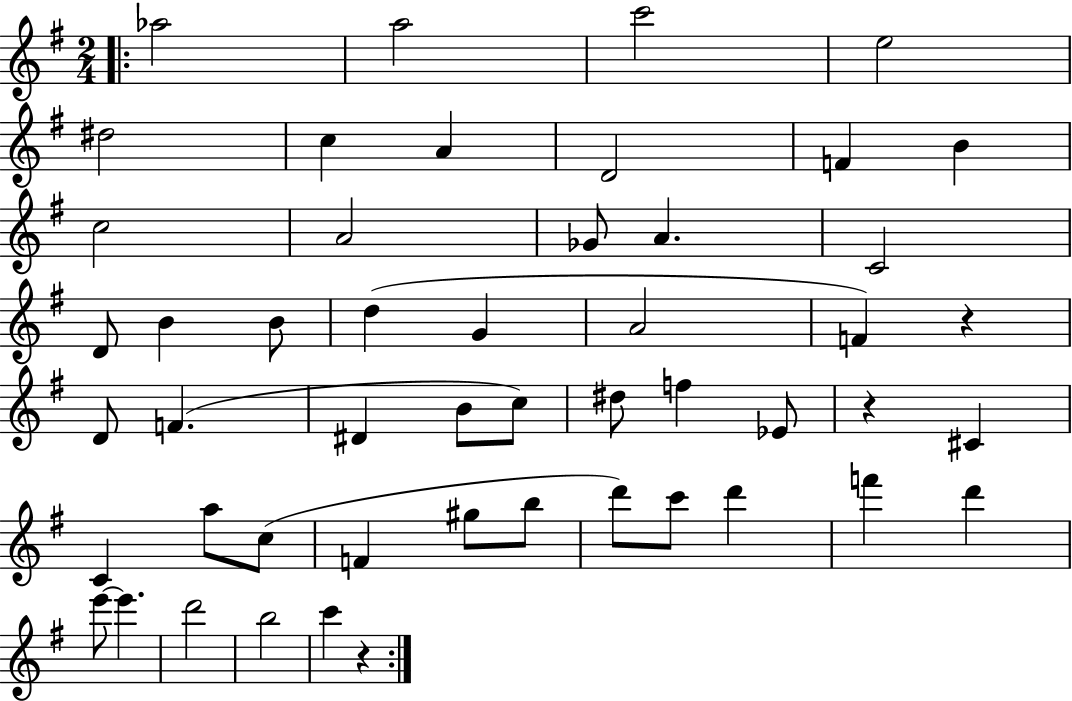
{
  \clef treble
  \numericTimeSignature
  \time 2/4
  \key g \major
  \repeat volta 2 { \bar ".|:" aes''2 | a''2 | c'''2 | e''2 | \break dis''2 | c''4 a'4 | d'2 | f'4 b'4 | \break c''2 | a'2 | ges'8 a'4. | c'2 | \break d'8 b'4 b'8 | d''4( g'4 | a'2 | f'4) r4 | \break d'8 f'4.( | dis'4 b'8 c''8) | dis''8 f''4 ees'8 | r4 cis'4 | \break c'4 a''8 c''8( | f'4 gis''8 b''8 | d'''8) c'''8 d'''4 | f'''4 d'''4 | \break e'''8~ e'''4. | d'''2 | b''2 | c'''4 r4 | \break }
}